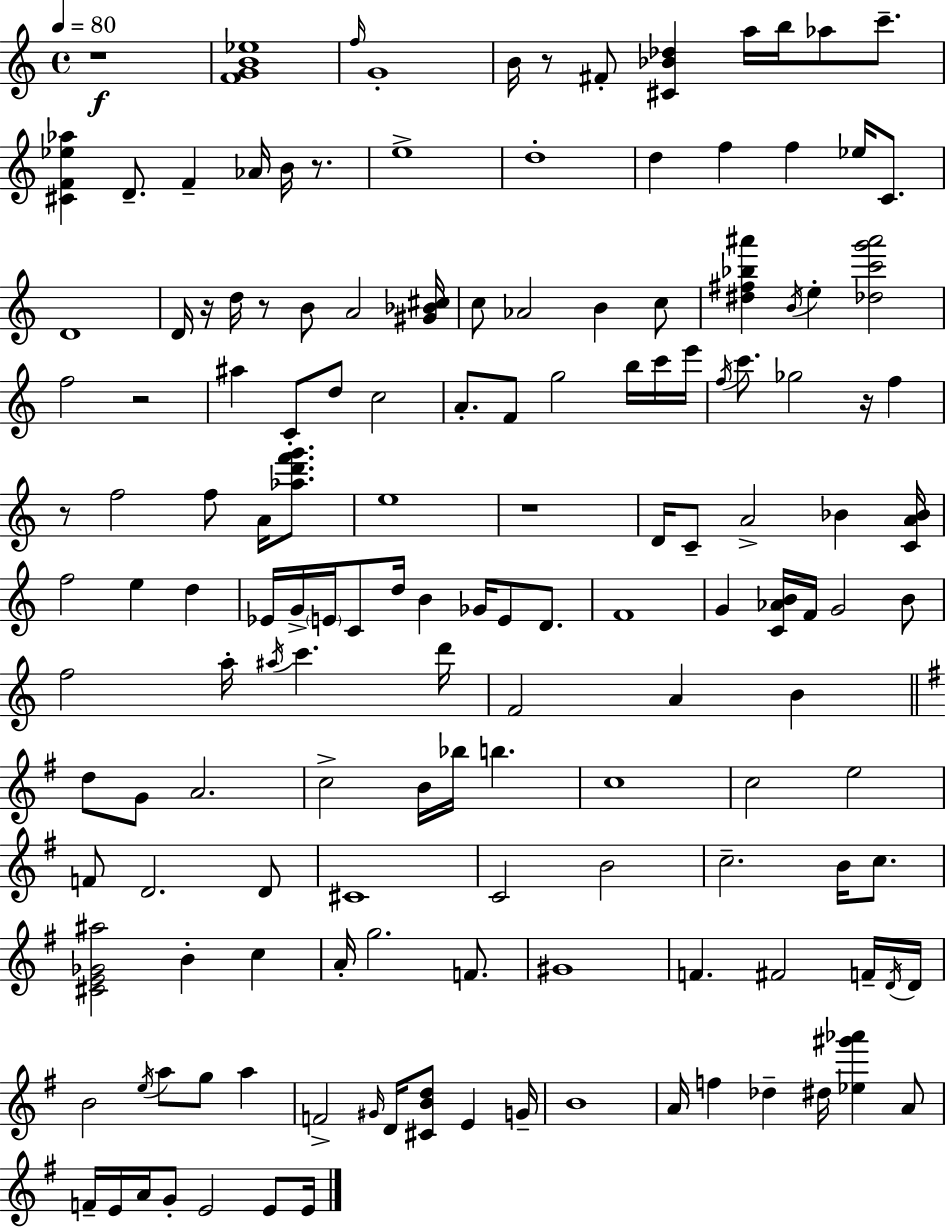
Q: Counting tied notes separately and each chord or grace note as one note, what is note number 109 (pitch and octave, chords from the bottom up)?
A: C5